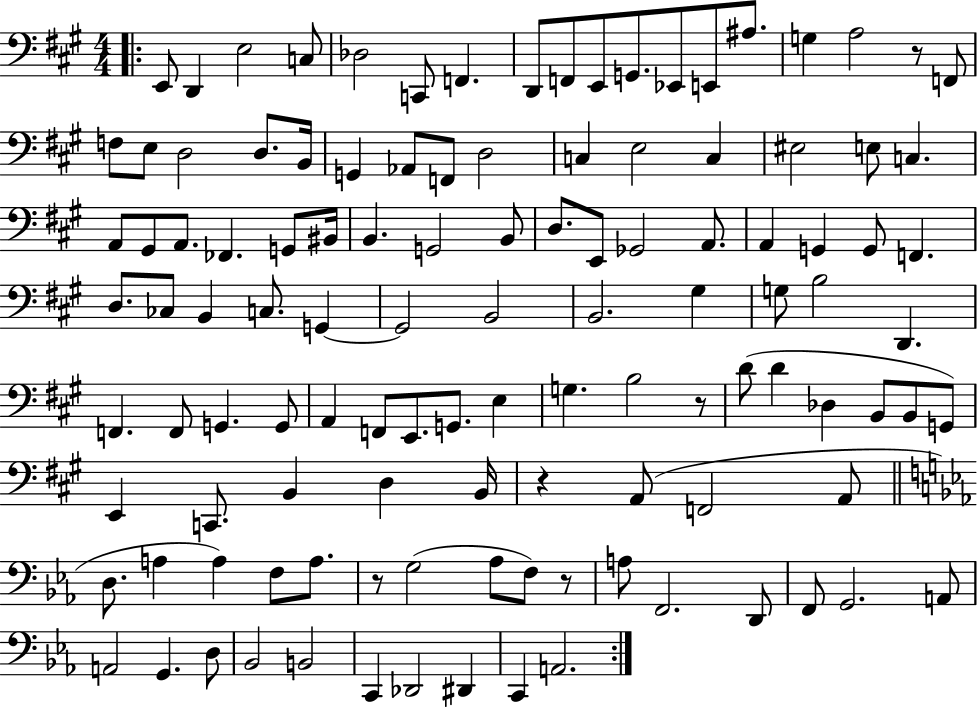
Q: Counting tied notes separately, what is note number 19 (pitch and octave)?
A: E3